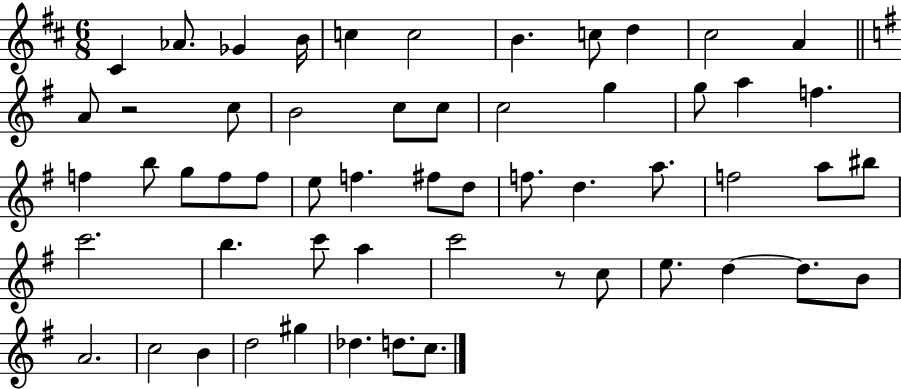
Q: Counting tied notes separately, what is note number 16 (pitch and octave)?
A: C5